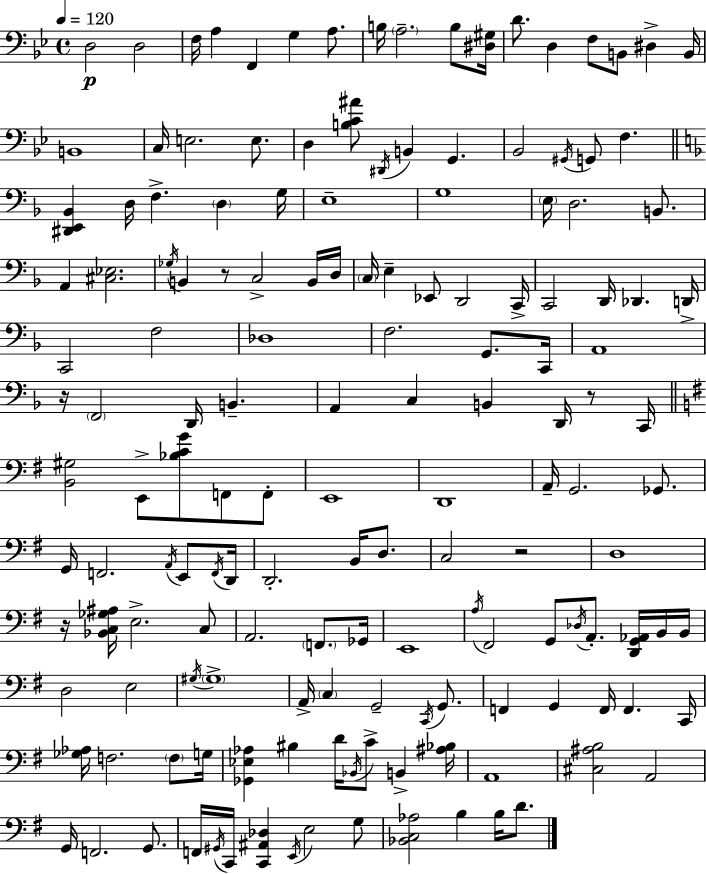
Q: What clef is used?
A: bass